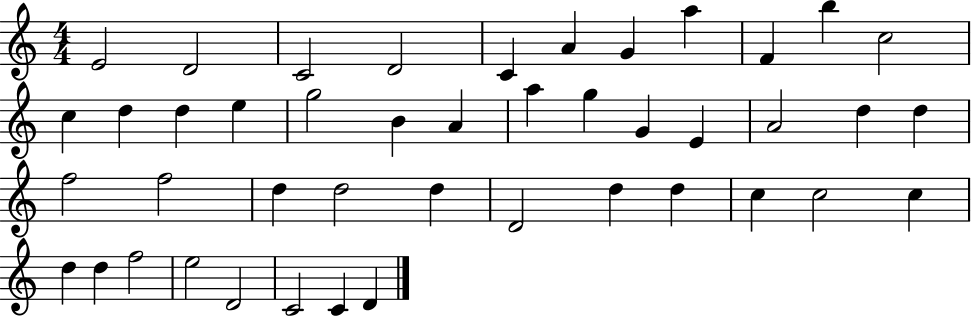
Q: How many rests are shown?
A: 0